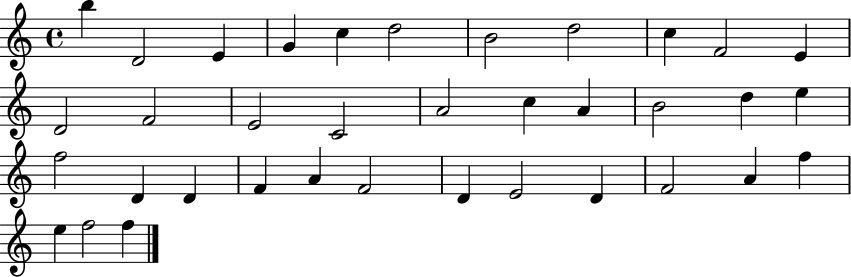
X:1
T:
M:C
L:1/8
K:C
b2 D4 E2 | G2 c2 d4 | B4 d4 | c2 F4 E2 |
D4 F4 | E4 C4 | A4 c2 A2 | B4 d2 e2 |
f4 D2 D2 | F2 A2 F4 | D2 E4 D2 | F4 A2 f2 |
e2 f4 f2 |]